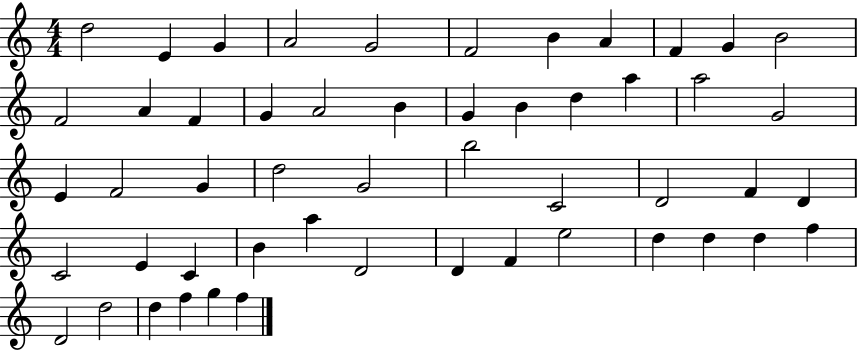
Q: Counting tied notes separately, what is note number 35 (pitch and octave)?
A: E4